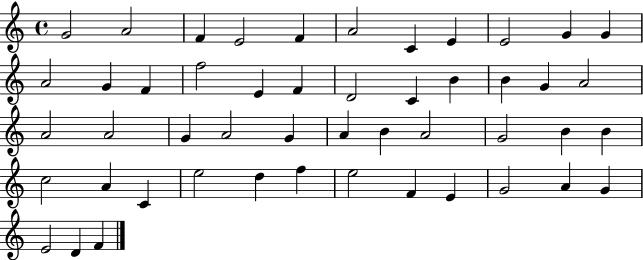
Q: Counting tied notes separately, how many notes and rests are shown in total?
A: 49